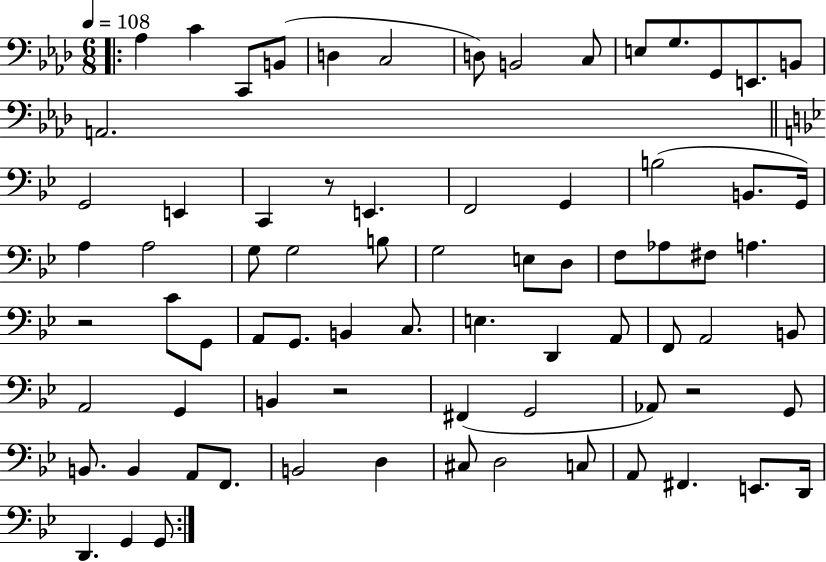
X:1
T:
M:6/8
L:1/8
Q:1/4=108
K:Ab clef=bass
|: A,2 C2 C,, (=B,, | =D,2 C,4 | =D,) =B,,4 C, | =E, G,3/2 G,, =E,,3/2 =B,, |
=A,,6 ||
K:Gm clef=bass
G,,4 =E,,2 | C,,2 z =E,,3 | F,,4 G,,2 | (=B,4 =B,,3/2 G,,/2) |
A,2 A,4 | G, G,4 =B, | G,4 =E, D, | F, _A, ^F, =A,3 |
z4 C G,, | A,, G,,3/2 =B,,2 C,3/2 | =E,3 D,,2 A,, | F,, A,,4 =B,, |
A,,4 G,,2 | =B,,2 z4 | (^F,,2 G,,4 | _A,,) z4 G,, |
=B,,3/2 =B,,2 A,, F,,3/2 | =B,,4 D,2 | ^C, D,4 =C, | A,, ^F,,3 =E,,3/2 D,,/2 |
D,,3 G,,2 G,, :|